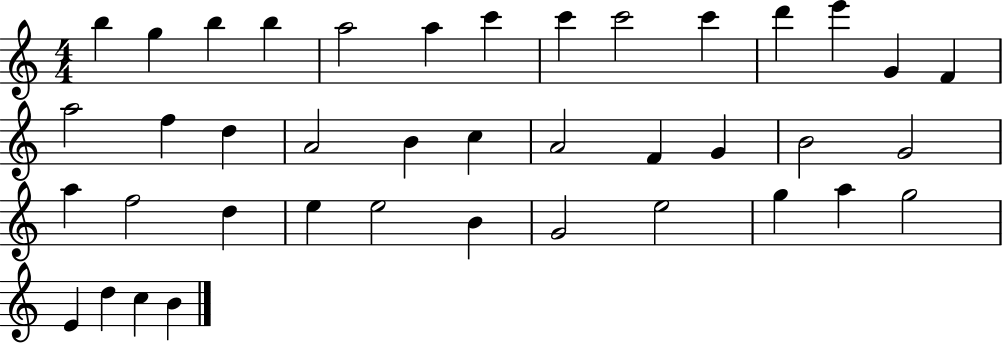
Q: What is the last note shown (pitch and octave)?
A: B4